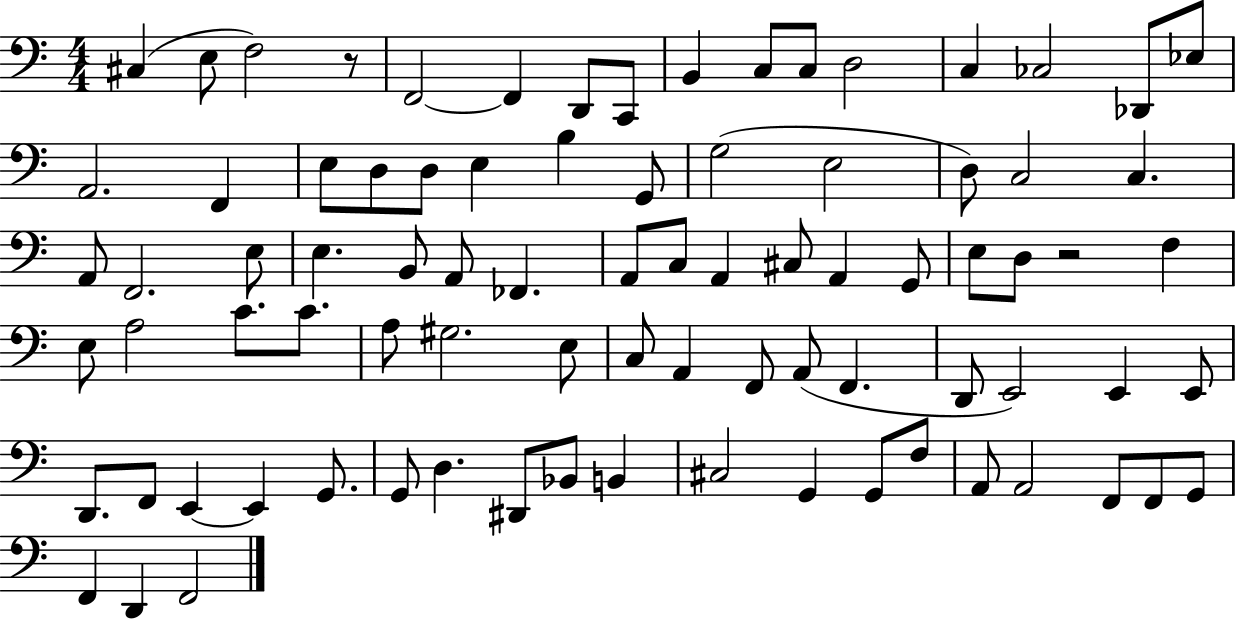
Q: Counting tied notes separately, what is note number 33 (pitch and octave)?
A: B2